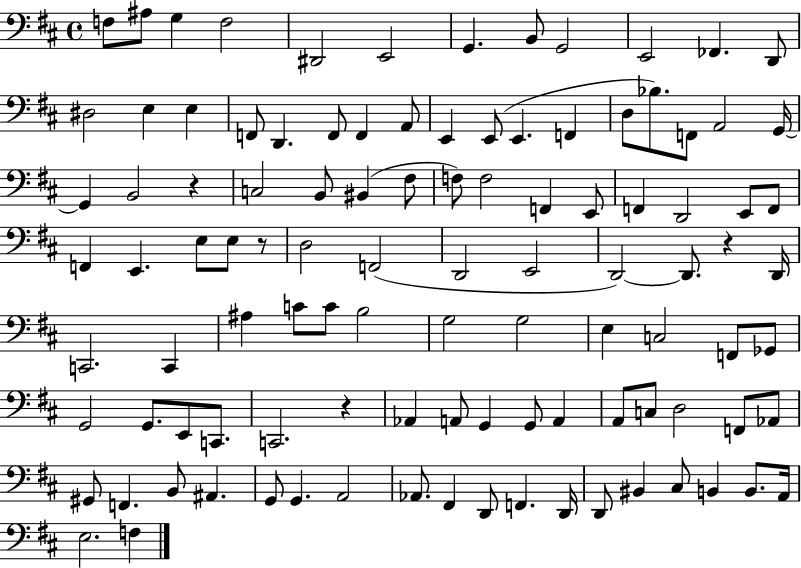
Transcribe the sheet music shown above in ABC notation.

X:1
T:
M:C
L:1/8
K:D clef=bass
=F, ^A, G,2 =F,4 | ^D,,4 E,,4 | G,,3 B,, G,,4 | E,,4 _F,,3 D,, |
^D,4 E,2 E,2 | =F,, D,,3 =F,, =F,,2 A,, | E,,2 (E,, E,,3 =F,,2 | D, _B,3/2) =F,, A,,4 G,,/2- |
G,,2 B,,4 z2 | =C,4 B,, (^B,,2 F, | =F,) =F,4 =F,,2 E,, | =F,,2 D,,4 E,, =F,, |
=F,,2 E,,3 E, E, z | D,4 (=F,,4 | D,,4 E,,4 | D,,4-) D,,3/2 z2 D,,/2 |
=C,,6 =C,,2 | ^A,2 =C =C B,4 | G,4 G,4 | E,2 =C,4 =F,, _G,, |
G,,4 G,,3/2 E,, =C,,3/2 | =C,,6 z2 | _A,,2 =A,, G,,2 G,, =A,,2 | A,, =C, D,4 =F,, _A,, |
^G,, =F,,3 B,, ^A,,3 | G,, G,,3 A,,4 | _A,,3/2 F,,2 D,, =F,,3 D,,/2 | D,, ^B,,2 C, =B,,2 =B,,3/2 A,,/2 |
E,6 =F,2 |]